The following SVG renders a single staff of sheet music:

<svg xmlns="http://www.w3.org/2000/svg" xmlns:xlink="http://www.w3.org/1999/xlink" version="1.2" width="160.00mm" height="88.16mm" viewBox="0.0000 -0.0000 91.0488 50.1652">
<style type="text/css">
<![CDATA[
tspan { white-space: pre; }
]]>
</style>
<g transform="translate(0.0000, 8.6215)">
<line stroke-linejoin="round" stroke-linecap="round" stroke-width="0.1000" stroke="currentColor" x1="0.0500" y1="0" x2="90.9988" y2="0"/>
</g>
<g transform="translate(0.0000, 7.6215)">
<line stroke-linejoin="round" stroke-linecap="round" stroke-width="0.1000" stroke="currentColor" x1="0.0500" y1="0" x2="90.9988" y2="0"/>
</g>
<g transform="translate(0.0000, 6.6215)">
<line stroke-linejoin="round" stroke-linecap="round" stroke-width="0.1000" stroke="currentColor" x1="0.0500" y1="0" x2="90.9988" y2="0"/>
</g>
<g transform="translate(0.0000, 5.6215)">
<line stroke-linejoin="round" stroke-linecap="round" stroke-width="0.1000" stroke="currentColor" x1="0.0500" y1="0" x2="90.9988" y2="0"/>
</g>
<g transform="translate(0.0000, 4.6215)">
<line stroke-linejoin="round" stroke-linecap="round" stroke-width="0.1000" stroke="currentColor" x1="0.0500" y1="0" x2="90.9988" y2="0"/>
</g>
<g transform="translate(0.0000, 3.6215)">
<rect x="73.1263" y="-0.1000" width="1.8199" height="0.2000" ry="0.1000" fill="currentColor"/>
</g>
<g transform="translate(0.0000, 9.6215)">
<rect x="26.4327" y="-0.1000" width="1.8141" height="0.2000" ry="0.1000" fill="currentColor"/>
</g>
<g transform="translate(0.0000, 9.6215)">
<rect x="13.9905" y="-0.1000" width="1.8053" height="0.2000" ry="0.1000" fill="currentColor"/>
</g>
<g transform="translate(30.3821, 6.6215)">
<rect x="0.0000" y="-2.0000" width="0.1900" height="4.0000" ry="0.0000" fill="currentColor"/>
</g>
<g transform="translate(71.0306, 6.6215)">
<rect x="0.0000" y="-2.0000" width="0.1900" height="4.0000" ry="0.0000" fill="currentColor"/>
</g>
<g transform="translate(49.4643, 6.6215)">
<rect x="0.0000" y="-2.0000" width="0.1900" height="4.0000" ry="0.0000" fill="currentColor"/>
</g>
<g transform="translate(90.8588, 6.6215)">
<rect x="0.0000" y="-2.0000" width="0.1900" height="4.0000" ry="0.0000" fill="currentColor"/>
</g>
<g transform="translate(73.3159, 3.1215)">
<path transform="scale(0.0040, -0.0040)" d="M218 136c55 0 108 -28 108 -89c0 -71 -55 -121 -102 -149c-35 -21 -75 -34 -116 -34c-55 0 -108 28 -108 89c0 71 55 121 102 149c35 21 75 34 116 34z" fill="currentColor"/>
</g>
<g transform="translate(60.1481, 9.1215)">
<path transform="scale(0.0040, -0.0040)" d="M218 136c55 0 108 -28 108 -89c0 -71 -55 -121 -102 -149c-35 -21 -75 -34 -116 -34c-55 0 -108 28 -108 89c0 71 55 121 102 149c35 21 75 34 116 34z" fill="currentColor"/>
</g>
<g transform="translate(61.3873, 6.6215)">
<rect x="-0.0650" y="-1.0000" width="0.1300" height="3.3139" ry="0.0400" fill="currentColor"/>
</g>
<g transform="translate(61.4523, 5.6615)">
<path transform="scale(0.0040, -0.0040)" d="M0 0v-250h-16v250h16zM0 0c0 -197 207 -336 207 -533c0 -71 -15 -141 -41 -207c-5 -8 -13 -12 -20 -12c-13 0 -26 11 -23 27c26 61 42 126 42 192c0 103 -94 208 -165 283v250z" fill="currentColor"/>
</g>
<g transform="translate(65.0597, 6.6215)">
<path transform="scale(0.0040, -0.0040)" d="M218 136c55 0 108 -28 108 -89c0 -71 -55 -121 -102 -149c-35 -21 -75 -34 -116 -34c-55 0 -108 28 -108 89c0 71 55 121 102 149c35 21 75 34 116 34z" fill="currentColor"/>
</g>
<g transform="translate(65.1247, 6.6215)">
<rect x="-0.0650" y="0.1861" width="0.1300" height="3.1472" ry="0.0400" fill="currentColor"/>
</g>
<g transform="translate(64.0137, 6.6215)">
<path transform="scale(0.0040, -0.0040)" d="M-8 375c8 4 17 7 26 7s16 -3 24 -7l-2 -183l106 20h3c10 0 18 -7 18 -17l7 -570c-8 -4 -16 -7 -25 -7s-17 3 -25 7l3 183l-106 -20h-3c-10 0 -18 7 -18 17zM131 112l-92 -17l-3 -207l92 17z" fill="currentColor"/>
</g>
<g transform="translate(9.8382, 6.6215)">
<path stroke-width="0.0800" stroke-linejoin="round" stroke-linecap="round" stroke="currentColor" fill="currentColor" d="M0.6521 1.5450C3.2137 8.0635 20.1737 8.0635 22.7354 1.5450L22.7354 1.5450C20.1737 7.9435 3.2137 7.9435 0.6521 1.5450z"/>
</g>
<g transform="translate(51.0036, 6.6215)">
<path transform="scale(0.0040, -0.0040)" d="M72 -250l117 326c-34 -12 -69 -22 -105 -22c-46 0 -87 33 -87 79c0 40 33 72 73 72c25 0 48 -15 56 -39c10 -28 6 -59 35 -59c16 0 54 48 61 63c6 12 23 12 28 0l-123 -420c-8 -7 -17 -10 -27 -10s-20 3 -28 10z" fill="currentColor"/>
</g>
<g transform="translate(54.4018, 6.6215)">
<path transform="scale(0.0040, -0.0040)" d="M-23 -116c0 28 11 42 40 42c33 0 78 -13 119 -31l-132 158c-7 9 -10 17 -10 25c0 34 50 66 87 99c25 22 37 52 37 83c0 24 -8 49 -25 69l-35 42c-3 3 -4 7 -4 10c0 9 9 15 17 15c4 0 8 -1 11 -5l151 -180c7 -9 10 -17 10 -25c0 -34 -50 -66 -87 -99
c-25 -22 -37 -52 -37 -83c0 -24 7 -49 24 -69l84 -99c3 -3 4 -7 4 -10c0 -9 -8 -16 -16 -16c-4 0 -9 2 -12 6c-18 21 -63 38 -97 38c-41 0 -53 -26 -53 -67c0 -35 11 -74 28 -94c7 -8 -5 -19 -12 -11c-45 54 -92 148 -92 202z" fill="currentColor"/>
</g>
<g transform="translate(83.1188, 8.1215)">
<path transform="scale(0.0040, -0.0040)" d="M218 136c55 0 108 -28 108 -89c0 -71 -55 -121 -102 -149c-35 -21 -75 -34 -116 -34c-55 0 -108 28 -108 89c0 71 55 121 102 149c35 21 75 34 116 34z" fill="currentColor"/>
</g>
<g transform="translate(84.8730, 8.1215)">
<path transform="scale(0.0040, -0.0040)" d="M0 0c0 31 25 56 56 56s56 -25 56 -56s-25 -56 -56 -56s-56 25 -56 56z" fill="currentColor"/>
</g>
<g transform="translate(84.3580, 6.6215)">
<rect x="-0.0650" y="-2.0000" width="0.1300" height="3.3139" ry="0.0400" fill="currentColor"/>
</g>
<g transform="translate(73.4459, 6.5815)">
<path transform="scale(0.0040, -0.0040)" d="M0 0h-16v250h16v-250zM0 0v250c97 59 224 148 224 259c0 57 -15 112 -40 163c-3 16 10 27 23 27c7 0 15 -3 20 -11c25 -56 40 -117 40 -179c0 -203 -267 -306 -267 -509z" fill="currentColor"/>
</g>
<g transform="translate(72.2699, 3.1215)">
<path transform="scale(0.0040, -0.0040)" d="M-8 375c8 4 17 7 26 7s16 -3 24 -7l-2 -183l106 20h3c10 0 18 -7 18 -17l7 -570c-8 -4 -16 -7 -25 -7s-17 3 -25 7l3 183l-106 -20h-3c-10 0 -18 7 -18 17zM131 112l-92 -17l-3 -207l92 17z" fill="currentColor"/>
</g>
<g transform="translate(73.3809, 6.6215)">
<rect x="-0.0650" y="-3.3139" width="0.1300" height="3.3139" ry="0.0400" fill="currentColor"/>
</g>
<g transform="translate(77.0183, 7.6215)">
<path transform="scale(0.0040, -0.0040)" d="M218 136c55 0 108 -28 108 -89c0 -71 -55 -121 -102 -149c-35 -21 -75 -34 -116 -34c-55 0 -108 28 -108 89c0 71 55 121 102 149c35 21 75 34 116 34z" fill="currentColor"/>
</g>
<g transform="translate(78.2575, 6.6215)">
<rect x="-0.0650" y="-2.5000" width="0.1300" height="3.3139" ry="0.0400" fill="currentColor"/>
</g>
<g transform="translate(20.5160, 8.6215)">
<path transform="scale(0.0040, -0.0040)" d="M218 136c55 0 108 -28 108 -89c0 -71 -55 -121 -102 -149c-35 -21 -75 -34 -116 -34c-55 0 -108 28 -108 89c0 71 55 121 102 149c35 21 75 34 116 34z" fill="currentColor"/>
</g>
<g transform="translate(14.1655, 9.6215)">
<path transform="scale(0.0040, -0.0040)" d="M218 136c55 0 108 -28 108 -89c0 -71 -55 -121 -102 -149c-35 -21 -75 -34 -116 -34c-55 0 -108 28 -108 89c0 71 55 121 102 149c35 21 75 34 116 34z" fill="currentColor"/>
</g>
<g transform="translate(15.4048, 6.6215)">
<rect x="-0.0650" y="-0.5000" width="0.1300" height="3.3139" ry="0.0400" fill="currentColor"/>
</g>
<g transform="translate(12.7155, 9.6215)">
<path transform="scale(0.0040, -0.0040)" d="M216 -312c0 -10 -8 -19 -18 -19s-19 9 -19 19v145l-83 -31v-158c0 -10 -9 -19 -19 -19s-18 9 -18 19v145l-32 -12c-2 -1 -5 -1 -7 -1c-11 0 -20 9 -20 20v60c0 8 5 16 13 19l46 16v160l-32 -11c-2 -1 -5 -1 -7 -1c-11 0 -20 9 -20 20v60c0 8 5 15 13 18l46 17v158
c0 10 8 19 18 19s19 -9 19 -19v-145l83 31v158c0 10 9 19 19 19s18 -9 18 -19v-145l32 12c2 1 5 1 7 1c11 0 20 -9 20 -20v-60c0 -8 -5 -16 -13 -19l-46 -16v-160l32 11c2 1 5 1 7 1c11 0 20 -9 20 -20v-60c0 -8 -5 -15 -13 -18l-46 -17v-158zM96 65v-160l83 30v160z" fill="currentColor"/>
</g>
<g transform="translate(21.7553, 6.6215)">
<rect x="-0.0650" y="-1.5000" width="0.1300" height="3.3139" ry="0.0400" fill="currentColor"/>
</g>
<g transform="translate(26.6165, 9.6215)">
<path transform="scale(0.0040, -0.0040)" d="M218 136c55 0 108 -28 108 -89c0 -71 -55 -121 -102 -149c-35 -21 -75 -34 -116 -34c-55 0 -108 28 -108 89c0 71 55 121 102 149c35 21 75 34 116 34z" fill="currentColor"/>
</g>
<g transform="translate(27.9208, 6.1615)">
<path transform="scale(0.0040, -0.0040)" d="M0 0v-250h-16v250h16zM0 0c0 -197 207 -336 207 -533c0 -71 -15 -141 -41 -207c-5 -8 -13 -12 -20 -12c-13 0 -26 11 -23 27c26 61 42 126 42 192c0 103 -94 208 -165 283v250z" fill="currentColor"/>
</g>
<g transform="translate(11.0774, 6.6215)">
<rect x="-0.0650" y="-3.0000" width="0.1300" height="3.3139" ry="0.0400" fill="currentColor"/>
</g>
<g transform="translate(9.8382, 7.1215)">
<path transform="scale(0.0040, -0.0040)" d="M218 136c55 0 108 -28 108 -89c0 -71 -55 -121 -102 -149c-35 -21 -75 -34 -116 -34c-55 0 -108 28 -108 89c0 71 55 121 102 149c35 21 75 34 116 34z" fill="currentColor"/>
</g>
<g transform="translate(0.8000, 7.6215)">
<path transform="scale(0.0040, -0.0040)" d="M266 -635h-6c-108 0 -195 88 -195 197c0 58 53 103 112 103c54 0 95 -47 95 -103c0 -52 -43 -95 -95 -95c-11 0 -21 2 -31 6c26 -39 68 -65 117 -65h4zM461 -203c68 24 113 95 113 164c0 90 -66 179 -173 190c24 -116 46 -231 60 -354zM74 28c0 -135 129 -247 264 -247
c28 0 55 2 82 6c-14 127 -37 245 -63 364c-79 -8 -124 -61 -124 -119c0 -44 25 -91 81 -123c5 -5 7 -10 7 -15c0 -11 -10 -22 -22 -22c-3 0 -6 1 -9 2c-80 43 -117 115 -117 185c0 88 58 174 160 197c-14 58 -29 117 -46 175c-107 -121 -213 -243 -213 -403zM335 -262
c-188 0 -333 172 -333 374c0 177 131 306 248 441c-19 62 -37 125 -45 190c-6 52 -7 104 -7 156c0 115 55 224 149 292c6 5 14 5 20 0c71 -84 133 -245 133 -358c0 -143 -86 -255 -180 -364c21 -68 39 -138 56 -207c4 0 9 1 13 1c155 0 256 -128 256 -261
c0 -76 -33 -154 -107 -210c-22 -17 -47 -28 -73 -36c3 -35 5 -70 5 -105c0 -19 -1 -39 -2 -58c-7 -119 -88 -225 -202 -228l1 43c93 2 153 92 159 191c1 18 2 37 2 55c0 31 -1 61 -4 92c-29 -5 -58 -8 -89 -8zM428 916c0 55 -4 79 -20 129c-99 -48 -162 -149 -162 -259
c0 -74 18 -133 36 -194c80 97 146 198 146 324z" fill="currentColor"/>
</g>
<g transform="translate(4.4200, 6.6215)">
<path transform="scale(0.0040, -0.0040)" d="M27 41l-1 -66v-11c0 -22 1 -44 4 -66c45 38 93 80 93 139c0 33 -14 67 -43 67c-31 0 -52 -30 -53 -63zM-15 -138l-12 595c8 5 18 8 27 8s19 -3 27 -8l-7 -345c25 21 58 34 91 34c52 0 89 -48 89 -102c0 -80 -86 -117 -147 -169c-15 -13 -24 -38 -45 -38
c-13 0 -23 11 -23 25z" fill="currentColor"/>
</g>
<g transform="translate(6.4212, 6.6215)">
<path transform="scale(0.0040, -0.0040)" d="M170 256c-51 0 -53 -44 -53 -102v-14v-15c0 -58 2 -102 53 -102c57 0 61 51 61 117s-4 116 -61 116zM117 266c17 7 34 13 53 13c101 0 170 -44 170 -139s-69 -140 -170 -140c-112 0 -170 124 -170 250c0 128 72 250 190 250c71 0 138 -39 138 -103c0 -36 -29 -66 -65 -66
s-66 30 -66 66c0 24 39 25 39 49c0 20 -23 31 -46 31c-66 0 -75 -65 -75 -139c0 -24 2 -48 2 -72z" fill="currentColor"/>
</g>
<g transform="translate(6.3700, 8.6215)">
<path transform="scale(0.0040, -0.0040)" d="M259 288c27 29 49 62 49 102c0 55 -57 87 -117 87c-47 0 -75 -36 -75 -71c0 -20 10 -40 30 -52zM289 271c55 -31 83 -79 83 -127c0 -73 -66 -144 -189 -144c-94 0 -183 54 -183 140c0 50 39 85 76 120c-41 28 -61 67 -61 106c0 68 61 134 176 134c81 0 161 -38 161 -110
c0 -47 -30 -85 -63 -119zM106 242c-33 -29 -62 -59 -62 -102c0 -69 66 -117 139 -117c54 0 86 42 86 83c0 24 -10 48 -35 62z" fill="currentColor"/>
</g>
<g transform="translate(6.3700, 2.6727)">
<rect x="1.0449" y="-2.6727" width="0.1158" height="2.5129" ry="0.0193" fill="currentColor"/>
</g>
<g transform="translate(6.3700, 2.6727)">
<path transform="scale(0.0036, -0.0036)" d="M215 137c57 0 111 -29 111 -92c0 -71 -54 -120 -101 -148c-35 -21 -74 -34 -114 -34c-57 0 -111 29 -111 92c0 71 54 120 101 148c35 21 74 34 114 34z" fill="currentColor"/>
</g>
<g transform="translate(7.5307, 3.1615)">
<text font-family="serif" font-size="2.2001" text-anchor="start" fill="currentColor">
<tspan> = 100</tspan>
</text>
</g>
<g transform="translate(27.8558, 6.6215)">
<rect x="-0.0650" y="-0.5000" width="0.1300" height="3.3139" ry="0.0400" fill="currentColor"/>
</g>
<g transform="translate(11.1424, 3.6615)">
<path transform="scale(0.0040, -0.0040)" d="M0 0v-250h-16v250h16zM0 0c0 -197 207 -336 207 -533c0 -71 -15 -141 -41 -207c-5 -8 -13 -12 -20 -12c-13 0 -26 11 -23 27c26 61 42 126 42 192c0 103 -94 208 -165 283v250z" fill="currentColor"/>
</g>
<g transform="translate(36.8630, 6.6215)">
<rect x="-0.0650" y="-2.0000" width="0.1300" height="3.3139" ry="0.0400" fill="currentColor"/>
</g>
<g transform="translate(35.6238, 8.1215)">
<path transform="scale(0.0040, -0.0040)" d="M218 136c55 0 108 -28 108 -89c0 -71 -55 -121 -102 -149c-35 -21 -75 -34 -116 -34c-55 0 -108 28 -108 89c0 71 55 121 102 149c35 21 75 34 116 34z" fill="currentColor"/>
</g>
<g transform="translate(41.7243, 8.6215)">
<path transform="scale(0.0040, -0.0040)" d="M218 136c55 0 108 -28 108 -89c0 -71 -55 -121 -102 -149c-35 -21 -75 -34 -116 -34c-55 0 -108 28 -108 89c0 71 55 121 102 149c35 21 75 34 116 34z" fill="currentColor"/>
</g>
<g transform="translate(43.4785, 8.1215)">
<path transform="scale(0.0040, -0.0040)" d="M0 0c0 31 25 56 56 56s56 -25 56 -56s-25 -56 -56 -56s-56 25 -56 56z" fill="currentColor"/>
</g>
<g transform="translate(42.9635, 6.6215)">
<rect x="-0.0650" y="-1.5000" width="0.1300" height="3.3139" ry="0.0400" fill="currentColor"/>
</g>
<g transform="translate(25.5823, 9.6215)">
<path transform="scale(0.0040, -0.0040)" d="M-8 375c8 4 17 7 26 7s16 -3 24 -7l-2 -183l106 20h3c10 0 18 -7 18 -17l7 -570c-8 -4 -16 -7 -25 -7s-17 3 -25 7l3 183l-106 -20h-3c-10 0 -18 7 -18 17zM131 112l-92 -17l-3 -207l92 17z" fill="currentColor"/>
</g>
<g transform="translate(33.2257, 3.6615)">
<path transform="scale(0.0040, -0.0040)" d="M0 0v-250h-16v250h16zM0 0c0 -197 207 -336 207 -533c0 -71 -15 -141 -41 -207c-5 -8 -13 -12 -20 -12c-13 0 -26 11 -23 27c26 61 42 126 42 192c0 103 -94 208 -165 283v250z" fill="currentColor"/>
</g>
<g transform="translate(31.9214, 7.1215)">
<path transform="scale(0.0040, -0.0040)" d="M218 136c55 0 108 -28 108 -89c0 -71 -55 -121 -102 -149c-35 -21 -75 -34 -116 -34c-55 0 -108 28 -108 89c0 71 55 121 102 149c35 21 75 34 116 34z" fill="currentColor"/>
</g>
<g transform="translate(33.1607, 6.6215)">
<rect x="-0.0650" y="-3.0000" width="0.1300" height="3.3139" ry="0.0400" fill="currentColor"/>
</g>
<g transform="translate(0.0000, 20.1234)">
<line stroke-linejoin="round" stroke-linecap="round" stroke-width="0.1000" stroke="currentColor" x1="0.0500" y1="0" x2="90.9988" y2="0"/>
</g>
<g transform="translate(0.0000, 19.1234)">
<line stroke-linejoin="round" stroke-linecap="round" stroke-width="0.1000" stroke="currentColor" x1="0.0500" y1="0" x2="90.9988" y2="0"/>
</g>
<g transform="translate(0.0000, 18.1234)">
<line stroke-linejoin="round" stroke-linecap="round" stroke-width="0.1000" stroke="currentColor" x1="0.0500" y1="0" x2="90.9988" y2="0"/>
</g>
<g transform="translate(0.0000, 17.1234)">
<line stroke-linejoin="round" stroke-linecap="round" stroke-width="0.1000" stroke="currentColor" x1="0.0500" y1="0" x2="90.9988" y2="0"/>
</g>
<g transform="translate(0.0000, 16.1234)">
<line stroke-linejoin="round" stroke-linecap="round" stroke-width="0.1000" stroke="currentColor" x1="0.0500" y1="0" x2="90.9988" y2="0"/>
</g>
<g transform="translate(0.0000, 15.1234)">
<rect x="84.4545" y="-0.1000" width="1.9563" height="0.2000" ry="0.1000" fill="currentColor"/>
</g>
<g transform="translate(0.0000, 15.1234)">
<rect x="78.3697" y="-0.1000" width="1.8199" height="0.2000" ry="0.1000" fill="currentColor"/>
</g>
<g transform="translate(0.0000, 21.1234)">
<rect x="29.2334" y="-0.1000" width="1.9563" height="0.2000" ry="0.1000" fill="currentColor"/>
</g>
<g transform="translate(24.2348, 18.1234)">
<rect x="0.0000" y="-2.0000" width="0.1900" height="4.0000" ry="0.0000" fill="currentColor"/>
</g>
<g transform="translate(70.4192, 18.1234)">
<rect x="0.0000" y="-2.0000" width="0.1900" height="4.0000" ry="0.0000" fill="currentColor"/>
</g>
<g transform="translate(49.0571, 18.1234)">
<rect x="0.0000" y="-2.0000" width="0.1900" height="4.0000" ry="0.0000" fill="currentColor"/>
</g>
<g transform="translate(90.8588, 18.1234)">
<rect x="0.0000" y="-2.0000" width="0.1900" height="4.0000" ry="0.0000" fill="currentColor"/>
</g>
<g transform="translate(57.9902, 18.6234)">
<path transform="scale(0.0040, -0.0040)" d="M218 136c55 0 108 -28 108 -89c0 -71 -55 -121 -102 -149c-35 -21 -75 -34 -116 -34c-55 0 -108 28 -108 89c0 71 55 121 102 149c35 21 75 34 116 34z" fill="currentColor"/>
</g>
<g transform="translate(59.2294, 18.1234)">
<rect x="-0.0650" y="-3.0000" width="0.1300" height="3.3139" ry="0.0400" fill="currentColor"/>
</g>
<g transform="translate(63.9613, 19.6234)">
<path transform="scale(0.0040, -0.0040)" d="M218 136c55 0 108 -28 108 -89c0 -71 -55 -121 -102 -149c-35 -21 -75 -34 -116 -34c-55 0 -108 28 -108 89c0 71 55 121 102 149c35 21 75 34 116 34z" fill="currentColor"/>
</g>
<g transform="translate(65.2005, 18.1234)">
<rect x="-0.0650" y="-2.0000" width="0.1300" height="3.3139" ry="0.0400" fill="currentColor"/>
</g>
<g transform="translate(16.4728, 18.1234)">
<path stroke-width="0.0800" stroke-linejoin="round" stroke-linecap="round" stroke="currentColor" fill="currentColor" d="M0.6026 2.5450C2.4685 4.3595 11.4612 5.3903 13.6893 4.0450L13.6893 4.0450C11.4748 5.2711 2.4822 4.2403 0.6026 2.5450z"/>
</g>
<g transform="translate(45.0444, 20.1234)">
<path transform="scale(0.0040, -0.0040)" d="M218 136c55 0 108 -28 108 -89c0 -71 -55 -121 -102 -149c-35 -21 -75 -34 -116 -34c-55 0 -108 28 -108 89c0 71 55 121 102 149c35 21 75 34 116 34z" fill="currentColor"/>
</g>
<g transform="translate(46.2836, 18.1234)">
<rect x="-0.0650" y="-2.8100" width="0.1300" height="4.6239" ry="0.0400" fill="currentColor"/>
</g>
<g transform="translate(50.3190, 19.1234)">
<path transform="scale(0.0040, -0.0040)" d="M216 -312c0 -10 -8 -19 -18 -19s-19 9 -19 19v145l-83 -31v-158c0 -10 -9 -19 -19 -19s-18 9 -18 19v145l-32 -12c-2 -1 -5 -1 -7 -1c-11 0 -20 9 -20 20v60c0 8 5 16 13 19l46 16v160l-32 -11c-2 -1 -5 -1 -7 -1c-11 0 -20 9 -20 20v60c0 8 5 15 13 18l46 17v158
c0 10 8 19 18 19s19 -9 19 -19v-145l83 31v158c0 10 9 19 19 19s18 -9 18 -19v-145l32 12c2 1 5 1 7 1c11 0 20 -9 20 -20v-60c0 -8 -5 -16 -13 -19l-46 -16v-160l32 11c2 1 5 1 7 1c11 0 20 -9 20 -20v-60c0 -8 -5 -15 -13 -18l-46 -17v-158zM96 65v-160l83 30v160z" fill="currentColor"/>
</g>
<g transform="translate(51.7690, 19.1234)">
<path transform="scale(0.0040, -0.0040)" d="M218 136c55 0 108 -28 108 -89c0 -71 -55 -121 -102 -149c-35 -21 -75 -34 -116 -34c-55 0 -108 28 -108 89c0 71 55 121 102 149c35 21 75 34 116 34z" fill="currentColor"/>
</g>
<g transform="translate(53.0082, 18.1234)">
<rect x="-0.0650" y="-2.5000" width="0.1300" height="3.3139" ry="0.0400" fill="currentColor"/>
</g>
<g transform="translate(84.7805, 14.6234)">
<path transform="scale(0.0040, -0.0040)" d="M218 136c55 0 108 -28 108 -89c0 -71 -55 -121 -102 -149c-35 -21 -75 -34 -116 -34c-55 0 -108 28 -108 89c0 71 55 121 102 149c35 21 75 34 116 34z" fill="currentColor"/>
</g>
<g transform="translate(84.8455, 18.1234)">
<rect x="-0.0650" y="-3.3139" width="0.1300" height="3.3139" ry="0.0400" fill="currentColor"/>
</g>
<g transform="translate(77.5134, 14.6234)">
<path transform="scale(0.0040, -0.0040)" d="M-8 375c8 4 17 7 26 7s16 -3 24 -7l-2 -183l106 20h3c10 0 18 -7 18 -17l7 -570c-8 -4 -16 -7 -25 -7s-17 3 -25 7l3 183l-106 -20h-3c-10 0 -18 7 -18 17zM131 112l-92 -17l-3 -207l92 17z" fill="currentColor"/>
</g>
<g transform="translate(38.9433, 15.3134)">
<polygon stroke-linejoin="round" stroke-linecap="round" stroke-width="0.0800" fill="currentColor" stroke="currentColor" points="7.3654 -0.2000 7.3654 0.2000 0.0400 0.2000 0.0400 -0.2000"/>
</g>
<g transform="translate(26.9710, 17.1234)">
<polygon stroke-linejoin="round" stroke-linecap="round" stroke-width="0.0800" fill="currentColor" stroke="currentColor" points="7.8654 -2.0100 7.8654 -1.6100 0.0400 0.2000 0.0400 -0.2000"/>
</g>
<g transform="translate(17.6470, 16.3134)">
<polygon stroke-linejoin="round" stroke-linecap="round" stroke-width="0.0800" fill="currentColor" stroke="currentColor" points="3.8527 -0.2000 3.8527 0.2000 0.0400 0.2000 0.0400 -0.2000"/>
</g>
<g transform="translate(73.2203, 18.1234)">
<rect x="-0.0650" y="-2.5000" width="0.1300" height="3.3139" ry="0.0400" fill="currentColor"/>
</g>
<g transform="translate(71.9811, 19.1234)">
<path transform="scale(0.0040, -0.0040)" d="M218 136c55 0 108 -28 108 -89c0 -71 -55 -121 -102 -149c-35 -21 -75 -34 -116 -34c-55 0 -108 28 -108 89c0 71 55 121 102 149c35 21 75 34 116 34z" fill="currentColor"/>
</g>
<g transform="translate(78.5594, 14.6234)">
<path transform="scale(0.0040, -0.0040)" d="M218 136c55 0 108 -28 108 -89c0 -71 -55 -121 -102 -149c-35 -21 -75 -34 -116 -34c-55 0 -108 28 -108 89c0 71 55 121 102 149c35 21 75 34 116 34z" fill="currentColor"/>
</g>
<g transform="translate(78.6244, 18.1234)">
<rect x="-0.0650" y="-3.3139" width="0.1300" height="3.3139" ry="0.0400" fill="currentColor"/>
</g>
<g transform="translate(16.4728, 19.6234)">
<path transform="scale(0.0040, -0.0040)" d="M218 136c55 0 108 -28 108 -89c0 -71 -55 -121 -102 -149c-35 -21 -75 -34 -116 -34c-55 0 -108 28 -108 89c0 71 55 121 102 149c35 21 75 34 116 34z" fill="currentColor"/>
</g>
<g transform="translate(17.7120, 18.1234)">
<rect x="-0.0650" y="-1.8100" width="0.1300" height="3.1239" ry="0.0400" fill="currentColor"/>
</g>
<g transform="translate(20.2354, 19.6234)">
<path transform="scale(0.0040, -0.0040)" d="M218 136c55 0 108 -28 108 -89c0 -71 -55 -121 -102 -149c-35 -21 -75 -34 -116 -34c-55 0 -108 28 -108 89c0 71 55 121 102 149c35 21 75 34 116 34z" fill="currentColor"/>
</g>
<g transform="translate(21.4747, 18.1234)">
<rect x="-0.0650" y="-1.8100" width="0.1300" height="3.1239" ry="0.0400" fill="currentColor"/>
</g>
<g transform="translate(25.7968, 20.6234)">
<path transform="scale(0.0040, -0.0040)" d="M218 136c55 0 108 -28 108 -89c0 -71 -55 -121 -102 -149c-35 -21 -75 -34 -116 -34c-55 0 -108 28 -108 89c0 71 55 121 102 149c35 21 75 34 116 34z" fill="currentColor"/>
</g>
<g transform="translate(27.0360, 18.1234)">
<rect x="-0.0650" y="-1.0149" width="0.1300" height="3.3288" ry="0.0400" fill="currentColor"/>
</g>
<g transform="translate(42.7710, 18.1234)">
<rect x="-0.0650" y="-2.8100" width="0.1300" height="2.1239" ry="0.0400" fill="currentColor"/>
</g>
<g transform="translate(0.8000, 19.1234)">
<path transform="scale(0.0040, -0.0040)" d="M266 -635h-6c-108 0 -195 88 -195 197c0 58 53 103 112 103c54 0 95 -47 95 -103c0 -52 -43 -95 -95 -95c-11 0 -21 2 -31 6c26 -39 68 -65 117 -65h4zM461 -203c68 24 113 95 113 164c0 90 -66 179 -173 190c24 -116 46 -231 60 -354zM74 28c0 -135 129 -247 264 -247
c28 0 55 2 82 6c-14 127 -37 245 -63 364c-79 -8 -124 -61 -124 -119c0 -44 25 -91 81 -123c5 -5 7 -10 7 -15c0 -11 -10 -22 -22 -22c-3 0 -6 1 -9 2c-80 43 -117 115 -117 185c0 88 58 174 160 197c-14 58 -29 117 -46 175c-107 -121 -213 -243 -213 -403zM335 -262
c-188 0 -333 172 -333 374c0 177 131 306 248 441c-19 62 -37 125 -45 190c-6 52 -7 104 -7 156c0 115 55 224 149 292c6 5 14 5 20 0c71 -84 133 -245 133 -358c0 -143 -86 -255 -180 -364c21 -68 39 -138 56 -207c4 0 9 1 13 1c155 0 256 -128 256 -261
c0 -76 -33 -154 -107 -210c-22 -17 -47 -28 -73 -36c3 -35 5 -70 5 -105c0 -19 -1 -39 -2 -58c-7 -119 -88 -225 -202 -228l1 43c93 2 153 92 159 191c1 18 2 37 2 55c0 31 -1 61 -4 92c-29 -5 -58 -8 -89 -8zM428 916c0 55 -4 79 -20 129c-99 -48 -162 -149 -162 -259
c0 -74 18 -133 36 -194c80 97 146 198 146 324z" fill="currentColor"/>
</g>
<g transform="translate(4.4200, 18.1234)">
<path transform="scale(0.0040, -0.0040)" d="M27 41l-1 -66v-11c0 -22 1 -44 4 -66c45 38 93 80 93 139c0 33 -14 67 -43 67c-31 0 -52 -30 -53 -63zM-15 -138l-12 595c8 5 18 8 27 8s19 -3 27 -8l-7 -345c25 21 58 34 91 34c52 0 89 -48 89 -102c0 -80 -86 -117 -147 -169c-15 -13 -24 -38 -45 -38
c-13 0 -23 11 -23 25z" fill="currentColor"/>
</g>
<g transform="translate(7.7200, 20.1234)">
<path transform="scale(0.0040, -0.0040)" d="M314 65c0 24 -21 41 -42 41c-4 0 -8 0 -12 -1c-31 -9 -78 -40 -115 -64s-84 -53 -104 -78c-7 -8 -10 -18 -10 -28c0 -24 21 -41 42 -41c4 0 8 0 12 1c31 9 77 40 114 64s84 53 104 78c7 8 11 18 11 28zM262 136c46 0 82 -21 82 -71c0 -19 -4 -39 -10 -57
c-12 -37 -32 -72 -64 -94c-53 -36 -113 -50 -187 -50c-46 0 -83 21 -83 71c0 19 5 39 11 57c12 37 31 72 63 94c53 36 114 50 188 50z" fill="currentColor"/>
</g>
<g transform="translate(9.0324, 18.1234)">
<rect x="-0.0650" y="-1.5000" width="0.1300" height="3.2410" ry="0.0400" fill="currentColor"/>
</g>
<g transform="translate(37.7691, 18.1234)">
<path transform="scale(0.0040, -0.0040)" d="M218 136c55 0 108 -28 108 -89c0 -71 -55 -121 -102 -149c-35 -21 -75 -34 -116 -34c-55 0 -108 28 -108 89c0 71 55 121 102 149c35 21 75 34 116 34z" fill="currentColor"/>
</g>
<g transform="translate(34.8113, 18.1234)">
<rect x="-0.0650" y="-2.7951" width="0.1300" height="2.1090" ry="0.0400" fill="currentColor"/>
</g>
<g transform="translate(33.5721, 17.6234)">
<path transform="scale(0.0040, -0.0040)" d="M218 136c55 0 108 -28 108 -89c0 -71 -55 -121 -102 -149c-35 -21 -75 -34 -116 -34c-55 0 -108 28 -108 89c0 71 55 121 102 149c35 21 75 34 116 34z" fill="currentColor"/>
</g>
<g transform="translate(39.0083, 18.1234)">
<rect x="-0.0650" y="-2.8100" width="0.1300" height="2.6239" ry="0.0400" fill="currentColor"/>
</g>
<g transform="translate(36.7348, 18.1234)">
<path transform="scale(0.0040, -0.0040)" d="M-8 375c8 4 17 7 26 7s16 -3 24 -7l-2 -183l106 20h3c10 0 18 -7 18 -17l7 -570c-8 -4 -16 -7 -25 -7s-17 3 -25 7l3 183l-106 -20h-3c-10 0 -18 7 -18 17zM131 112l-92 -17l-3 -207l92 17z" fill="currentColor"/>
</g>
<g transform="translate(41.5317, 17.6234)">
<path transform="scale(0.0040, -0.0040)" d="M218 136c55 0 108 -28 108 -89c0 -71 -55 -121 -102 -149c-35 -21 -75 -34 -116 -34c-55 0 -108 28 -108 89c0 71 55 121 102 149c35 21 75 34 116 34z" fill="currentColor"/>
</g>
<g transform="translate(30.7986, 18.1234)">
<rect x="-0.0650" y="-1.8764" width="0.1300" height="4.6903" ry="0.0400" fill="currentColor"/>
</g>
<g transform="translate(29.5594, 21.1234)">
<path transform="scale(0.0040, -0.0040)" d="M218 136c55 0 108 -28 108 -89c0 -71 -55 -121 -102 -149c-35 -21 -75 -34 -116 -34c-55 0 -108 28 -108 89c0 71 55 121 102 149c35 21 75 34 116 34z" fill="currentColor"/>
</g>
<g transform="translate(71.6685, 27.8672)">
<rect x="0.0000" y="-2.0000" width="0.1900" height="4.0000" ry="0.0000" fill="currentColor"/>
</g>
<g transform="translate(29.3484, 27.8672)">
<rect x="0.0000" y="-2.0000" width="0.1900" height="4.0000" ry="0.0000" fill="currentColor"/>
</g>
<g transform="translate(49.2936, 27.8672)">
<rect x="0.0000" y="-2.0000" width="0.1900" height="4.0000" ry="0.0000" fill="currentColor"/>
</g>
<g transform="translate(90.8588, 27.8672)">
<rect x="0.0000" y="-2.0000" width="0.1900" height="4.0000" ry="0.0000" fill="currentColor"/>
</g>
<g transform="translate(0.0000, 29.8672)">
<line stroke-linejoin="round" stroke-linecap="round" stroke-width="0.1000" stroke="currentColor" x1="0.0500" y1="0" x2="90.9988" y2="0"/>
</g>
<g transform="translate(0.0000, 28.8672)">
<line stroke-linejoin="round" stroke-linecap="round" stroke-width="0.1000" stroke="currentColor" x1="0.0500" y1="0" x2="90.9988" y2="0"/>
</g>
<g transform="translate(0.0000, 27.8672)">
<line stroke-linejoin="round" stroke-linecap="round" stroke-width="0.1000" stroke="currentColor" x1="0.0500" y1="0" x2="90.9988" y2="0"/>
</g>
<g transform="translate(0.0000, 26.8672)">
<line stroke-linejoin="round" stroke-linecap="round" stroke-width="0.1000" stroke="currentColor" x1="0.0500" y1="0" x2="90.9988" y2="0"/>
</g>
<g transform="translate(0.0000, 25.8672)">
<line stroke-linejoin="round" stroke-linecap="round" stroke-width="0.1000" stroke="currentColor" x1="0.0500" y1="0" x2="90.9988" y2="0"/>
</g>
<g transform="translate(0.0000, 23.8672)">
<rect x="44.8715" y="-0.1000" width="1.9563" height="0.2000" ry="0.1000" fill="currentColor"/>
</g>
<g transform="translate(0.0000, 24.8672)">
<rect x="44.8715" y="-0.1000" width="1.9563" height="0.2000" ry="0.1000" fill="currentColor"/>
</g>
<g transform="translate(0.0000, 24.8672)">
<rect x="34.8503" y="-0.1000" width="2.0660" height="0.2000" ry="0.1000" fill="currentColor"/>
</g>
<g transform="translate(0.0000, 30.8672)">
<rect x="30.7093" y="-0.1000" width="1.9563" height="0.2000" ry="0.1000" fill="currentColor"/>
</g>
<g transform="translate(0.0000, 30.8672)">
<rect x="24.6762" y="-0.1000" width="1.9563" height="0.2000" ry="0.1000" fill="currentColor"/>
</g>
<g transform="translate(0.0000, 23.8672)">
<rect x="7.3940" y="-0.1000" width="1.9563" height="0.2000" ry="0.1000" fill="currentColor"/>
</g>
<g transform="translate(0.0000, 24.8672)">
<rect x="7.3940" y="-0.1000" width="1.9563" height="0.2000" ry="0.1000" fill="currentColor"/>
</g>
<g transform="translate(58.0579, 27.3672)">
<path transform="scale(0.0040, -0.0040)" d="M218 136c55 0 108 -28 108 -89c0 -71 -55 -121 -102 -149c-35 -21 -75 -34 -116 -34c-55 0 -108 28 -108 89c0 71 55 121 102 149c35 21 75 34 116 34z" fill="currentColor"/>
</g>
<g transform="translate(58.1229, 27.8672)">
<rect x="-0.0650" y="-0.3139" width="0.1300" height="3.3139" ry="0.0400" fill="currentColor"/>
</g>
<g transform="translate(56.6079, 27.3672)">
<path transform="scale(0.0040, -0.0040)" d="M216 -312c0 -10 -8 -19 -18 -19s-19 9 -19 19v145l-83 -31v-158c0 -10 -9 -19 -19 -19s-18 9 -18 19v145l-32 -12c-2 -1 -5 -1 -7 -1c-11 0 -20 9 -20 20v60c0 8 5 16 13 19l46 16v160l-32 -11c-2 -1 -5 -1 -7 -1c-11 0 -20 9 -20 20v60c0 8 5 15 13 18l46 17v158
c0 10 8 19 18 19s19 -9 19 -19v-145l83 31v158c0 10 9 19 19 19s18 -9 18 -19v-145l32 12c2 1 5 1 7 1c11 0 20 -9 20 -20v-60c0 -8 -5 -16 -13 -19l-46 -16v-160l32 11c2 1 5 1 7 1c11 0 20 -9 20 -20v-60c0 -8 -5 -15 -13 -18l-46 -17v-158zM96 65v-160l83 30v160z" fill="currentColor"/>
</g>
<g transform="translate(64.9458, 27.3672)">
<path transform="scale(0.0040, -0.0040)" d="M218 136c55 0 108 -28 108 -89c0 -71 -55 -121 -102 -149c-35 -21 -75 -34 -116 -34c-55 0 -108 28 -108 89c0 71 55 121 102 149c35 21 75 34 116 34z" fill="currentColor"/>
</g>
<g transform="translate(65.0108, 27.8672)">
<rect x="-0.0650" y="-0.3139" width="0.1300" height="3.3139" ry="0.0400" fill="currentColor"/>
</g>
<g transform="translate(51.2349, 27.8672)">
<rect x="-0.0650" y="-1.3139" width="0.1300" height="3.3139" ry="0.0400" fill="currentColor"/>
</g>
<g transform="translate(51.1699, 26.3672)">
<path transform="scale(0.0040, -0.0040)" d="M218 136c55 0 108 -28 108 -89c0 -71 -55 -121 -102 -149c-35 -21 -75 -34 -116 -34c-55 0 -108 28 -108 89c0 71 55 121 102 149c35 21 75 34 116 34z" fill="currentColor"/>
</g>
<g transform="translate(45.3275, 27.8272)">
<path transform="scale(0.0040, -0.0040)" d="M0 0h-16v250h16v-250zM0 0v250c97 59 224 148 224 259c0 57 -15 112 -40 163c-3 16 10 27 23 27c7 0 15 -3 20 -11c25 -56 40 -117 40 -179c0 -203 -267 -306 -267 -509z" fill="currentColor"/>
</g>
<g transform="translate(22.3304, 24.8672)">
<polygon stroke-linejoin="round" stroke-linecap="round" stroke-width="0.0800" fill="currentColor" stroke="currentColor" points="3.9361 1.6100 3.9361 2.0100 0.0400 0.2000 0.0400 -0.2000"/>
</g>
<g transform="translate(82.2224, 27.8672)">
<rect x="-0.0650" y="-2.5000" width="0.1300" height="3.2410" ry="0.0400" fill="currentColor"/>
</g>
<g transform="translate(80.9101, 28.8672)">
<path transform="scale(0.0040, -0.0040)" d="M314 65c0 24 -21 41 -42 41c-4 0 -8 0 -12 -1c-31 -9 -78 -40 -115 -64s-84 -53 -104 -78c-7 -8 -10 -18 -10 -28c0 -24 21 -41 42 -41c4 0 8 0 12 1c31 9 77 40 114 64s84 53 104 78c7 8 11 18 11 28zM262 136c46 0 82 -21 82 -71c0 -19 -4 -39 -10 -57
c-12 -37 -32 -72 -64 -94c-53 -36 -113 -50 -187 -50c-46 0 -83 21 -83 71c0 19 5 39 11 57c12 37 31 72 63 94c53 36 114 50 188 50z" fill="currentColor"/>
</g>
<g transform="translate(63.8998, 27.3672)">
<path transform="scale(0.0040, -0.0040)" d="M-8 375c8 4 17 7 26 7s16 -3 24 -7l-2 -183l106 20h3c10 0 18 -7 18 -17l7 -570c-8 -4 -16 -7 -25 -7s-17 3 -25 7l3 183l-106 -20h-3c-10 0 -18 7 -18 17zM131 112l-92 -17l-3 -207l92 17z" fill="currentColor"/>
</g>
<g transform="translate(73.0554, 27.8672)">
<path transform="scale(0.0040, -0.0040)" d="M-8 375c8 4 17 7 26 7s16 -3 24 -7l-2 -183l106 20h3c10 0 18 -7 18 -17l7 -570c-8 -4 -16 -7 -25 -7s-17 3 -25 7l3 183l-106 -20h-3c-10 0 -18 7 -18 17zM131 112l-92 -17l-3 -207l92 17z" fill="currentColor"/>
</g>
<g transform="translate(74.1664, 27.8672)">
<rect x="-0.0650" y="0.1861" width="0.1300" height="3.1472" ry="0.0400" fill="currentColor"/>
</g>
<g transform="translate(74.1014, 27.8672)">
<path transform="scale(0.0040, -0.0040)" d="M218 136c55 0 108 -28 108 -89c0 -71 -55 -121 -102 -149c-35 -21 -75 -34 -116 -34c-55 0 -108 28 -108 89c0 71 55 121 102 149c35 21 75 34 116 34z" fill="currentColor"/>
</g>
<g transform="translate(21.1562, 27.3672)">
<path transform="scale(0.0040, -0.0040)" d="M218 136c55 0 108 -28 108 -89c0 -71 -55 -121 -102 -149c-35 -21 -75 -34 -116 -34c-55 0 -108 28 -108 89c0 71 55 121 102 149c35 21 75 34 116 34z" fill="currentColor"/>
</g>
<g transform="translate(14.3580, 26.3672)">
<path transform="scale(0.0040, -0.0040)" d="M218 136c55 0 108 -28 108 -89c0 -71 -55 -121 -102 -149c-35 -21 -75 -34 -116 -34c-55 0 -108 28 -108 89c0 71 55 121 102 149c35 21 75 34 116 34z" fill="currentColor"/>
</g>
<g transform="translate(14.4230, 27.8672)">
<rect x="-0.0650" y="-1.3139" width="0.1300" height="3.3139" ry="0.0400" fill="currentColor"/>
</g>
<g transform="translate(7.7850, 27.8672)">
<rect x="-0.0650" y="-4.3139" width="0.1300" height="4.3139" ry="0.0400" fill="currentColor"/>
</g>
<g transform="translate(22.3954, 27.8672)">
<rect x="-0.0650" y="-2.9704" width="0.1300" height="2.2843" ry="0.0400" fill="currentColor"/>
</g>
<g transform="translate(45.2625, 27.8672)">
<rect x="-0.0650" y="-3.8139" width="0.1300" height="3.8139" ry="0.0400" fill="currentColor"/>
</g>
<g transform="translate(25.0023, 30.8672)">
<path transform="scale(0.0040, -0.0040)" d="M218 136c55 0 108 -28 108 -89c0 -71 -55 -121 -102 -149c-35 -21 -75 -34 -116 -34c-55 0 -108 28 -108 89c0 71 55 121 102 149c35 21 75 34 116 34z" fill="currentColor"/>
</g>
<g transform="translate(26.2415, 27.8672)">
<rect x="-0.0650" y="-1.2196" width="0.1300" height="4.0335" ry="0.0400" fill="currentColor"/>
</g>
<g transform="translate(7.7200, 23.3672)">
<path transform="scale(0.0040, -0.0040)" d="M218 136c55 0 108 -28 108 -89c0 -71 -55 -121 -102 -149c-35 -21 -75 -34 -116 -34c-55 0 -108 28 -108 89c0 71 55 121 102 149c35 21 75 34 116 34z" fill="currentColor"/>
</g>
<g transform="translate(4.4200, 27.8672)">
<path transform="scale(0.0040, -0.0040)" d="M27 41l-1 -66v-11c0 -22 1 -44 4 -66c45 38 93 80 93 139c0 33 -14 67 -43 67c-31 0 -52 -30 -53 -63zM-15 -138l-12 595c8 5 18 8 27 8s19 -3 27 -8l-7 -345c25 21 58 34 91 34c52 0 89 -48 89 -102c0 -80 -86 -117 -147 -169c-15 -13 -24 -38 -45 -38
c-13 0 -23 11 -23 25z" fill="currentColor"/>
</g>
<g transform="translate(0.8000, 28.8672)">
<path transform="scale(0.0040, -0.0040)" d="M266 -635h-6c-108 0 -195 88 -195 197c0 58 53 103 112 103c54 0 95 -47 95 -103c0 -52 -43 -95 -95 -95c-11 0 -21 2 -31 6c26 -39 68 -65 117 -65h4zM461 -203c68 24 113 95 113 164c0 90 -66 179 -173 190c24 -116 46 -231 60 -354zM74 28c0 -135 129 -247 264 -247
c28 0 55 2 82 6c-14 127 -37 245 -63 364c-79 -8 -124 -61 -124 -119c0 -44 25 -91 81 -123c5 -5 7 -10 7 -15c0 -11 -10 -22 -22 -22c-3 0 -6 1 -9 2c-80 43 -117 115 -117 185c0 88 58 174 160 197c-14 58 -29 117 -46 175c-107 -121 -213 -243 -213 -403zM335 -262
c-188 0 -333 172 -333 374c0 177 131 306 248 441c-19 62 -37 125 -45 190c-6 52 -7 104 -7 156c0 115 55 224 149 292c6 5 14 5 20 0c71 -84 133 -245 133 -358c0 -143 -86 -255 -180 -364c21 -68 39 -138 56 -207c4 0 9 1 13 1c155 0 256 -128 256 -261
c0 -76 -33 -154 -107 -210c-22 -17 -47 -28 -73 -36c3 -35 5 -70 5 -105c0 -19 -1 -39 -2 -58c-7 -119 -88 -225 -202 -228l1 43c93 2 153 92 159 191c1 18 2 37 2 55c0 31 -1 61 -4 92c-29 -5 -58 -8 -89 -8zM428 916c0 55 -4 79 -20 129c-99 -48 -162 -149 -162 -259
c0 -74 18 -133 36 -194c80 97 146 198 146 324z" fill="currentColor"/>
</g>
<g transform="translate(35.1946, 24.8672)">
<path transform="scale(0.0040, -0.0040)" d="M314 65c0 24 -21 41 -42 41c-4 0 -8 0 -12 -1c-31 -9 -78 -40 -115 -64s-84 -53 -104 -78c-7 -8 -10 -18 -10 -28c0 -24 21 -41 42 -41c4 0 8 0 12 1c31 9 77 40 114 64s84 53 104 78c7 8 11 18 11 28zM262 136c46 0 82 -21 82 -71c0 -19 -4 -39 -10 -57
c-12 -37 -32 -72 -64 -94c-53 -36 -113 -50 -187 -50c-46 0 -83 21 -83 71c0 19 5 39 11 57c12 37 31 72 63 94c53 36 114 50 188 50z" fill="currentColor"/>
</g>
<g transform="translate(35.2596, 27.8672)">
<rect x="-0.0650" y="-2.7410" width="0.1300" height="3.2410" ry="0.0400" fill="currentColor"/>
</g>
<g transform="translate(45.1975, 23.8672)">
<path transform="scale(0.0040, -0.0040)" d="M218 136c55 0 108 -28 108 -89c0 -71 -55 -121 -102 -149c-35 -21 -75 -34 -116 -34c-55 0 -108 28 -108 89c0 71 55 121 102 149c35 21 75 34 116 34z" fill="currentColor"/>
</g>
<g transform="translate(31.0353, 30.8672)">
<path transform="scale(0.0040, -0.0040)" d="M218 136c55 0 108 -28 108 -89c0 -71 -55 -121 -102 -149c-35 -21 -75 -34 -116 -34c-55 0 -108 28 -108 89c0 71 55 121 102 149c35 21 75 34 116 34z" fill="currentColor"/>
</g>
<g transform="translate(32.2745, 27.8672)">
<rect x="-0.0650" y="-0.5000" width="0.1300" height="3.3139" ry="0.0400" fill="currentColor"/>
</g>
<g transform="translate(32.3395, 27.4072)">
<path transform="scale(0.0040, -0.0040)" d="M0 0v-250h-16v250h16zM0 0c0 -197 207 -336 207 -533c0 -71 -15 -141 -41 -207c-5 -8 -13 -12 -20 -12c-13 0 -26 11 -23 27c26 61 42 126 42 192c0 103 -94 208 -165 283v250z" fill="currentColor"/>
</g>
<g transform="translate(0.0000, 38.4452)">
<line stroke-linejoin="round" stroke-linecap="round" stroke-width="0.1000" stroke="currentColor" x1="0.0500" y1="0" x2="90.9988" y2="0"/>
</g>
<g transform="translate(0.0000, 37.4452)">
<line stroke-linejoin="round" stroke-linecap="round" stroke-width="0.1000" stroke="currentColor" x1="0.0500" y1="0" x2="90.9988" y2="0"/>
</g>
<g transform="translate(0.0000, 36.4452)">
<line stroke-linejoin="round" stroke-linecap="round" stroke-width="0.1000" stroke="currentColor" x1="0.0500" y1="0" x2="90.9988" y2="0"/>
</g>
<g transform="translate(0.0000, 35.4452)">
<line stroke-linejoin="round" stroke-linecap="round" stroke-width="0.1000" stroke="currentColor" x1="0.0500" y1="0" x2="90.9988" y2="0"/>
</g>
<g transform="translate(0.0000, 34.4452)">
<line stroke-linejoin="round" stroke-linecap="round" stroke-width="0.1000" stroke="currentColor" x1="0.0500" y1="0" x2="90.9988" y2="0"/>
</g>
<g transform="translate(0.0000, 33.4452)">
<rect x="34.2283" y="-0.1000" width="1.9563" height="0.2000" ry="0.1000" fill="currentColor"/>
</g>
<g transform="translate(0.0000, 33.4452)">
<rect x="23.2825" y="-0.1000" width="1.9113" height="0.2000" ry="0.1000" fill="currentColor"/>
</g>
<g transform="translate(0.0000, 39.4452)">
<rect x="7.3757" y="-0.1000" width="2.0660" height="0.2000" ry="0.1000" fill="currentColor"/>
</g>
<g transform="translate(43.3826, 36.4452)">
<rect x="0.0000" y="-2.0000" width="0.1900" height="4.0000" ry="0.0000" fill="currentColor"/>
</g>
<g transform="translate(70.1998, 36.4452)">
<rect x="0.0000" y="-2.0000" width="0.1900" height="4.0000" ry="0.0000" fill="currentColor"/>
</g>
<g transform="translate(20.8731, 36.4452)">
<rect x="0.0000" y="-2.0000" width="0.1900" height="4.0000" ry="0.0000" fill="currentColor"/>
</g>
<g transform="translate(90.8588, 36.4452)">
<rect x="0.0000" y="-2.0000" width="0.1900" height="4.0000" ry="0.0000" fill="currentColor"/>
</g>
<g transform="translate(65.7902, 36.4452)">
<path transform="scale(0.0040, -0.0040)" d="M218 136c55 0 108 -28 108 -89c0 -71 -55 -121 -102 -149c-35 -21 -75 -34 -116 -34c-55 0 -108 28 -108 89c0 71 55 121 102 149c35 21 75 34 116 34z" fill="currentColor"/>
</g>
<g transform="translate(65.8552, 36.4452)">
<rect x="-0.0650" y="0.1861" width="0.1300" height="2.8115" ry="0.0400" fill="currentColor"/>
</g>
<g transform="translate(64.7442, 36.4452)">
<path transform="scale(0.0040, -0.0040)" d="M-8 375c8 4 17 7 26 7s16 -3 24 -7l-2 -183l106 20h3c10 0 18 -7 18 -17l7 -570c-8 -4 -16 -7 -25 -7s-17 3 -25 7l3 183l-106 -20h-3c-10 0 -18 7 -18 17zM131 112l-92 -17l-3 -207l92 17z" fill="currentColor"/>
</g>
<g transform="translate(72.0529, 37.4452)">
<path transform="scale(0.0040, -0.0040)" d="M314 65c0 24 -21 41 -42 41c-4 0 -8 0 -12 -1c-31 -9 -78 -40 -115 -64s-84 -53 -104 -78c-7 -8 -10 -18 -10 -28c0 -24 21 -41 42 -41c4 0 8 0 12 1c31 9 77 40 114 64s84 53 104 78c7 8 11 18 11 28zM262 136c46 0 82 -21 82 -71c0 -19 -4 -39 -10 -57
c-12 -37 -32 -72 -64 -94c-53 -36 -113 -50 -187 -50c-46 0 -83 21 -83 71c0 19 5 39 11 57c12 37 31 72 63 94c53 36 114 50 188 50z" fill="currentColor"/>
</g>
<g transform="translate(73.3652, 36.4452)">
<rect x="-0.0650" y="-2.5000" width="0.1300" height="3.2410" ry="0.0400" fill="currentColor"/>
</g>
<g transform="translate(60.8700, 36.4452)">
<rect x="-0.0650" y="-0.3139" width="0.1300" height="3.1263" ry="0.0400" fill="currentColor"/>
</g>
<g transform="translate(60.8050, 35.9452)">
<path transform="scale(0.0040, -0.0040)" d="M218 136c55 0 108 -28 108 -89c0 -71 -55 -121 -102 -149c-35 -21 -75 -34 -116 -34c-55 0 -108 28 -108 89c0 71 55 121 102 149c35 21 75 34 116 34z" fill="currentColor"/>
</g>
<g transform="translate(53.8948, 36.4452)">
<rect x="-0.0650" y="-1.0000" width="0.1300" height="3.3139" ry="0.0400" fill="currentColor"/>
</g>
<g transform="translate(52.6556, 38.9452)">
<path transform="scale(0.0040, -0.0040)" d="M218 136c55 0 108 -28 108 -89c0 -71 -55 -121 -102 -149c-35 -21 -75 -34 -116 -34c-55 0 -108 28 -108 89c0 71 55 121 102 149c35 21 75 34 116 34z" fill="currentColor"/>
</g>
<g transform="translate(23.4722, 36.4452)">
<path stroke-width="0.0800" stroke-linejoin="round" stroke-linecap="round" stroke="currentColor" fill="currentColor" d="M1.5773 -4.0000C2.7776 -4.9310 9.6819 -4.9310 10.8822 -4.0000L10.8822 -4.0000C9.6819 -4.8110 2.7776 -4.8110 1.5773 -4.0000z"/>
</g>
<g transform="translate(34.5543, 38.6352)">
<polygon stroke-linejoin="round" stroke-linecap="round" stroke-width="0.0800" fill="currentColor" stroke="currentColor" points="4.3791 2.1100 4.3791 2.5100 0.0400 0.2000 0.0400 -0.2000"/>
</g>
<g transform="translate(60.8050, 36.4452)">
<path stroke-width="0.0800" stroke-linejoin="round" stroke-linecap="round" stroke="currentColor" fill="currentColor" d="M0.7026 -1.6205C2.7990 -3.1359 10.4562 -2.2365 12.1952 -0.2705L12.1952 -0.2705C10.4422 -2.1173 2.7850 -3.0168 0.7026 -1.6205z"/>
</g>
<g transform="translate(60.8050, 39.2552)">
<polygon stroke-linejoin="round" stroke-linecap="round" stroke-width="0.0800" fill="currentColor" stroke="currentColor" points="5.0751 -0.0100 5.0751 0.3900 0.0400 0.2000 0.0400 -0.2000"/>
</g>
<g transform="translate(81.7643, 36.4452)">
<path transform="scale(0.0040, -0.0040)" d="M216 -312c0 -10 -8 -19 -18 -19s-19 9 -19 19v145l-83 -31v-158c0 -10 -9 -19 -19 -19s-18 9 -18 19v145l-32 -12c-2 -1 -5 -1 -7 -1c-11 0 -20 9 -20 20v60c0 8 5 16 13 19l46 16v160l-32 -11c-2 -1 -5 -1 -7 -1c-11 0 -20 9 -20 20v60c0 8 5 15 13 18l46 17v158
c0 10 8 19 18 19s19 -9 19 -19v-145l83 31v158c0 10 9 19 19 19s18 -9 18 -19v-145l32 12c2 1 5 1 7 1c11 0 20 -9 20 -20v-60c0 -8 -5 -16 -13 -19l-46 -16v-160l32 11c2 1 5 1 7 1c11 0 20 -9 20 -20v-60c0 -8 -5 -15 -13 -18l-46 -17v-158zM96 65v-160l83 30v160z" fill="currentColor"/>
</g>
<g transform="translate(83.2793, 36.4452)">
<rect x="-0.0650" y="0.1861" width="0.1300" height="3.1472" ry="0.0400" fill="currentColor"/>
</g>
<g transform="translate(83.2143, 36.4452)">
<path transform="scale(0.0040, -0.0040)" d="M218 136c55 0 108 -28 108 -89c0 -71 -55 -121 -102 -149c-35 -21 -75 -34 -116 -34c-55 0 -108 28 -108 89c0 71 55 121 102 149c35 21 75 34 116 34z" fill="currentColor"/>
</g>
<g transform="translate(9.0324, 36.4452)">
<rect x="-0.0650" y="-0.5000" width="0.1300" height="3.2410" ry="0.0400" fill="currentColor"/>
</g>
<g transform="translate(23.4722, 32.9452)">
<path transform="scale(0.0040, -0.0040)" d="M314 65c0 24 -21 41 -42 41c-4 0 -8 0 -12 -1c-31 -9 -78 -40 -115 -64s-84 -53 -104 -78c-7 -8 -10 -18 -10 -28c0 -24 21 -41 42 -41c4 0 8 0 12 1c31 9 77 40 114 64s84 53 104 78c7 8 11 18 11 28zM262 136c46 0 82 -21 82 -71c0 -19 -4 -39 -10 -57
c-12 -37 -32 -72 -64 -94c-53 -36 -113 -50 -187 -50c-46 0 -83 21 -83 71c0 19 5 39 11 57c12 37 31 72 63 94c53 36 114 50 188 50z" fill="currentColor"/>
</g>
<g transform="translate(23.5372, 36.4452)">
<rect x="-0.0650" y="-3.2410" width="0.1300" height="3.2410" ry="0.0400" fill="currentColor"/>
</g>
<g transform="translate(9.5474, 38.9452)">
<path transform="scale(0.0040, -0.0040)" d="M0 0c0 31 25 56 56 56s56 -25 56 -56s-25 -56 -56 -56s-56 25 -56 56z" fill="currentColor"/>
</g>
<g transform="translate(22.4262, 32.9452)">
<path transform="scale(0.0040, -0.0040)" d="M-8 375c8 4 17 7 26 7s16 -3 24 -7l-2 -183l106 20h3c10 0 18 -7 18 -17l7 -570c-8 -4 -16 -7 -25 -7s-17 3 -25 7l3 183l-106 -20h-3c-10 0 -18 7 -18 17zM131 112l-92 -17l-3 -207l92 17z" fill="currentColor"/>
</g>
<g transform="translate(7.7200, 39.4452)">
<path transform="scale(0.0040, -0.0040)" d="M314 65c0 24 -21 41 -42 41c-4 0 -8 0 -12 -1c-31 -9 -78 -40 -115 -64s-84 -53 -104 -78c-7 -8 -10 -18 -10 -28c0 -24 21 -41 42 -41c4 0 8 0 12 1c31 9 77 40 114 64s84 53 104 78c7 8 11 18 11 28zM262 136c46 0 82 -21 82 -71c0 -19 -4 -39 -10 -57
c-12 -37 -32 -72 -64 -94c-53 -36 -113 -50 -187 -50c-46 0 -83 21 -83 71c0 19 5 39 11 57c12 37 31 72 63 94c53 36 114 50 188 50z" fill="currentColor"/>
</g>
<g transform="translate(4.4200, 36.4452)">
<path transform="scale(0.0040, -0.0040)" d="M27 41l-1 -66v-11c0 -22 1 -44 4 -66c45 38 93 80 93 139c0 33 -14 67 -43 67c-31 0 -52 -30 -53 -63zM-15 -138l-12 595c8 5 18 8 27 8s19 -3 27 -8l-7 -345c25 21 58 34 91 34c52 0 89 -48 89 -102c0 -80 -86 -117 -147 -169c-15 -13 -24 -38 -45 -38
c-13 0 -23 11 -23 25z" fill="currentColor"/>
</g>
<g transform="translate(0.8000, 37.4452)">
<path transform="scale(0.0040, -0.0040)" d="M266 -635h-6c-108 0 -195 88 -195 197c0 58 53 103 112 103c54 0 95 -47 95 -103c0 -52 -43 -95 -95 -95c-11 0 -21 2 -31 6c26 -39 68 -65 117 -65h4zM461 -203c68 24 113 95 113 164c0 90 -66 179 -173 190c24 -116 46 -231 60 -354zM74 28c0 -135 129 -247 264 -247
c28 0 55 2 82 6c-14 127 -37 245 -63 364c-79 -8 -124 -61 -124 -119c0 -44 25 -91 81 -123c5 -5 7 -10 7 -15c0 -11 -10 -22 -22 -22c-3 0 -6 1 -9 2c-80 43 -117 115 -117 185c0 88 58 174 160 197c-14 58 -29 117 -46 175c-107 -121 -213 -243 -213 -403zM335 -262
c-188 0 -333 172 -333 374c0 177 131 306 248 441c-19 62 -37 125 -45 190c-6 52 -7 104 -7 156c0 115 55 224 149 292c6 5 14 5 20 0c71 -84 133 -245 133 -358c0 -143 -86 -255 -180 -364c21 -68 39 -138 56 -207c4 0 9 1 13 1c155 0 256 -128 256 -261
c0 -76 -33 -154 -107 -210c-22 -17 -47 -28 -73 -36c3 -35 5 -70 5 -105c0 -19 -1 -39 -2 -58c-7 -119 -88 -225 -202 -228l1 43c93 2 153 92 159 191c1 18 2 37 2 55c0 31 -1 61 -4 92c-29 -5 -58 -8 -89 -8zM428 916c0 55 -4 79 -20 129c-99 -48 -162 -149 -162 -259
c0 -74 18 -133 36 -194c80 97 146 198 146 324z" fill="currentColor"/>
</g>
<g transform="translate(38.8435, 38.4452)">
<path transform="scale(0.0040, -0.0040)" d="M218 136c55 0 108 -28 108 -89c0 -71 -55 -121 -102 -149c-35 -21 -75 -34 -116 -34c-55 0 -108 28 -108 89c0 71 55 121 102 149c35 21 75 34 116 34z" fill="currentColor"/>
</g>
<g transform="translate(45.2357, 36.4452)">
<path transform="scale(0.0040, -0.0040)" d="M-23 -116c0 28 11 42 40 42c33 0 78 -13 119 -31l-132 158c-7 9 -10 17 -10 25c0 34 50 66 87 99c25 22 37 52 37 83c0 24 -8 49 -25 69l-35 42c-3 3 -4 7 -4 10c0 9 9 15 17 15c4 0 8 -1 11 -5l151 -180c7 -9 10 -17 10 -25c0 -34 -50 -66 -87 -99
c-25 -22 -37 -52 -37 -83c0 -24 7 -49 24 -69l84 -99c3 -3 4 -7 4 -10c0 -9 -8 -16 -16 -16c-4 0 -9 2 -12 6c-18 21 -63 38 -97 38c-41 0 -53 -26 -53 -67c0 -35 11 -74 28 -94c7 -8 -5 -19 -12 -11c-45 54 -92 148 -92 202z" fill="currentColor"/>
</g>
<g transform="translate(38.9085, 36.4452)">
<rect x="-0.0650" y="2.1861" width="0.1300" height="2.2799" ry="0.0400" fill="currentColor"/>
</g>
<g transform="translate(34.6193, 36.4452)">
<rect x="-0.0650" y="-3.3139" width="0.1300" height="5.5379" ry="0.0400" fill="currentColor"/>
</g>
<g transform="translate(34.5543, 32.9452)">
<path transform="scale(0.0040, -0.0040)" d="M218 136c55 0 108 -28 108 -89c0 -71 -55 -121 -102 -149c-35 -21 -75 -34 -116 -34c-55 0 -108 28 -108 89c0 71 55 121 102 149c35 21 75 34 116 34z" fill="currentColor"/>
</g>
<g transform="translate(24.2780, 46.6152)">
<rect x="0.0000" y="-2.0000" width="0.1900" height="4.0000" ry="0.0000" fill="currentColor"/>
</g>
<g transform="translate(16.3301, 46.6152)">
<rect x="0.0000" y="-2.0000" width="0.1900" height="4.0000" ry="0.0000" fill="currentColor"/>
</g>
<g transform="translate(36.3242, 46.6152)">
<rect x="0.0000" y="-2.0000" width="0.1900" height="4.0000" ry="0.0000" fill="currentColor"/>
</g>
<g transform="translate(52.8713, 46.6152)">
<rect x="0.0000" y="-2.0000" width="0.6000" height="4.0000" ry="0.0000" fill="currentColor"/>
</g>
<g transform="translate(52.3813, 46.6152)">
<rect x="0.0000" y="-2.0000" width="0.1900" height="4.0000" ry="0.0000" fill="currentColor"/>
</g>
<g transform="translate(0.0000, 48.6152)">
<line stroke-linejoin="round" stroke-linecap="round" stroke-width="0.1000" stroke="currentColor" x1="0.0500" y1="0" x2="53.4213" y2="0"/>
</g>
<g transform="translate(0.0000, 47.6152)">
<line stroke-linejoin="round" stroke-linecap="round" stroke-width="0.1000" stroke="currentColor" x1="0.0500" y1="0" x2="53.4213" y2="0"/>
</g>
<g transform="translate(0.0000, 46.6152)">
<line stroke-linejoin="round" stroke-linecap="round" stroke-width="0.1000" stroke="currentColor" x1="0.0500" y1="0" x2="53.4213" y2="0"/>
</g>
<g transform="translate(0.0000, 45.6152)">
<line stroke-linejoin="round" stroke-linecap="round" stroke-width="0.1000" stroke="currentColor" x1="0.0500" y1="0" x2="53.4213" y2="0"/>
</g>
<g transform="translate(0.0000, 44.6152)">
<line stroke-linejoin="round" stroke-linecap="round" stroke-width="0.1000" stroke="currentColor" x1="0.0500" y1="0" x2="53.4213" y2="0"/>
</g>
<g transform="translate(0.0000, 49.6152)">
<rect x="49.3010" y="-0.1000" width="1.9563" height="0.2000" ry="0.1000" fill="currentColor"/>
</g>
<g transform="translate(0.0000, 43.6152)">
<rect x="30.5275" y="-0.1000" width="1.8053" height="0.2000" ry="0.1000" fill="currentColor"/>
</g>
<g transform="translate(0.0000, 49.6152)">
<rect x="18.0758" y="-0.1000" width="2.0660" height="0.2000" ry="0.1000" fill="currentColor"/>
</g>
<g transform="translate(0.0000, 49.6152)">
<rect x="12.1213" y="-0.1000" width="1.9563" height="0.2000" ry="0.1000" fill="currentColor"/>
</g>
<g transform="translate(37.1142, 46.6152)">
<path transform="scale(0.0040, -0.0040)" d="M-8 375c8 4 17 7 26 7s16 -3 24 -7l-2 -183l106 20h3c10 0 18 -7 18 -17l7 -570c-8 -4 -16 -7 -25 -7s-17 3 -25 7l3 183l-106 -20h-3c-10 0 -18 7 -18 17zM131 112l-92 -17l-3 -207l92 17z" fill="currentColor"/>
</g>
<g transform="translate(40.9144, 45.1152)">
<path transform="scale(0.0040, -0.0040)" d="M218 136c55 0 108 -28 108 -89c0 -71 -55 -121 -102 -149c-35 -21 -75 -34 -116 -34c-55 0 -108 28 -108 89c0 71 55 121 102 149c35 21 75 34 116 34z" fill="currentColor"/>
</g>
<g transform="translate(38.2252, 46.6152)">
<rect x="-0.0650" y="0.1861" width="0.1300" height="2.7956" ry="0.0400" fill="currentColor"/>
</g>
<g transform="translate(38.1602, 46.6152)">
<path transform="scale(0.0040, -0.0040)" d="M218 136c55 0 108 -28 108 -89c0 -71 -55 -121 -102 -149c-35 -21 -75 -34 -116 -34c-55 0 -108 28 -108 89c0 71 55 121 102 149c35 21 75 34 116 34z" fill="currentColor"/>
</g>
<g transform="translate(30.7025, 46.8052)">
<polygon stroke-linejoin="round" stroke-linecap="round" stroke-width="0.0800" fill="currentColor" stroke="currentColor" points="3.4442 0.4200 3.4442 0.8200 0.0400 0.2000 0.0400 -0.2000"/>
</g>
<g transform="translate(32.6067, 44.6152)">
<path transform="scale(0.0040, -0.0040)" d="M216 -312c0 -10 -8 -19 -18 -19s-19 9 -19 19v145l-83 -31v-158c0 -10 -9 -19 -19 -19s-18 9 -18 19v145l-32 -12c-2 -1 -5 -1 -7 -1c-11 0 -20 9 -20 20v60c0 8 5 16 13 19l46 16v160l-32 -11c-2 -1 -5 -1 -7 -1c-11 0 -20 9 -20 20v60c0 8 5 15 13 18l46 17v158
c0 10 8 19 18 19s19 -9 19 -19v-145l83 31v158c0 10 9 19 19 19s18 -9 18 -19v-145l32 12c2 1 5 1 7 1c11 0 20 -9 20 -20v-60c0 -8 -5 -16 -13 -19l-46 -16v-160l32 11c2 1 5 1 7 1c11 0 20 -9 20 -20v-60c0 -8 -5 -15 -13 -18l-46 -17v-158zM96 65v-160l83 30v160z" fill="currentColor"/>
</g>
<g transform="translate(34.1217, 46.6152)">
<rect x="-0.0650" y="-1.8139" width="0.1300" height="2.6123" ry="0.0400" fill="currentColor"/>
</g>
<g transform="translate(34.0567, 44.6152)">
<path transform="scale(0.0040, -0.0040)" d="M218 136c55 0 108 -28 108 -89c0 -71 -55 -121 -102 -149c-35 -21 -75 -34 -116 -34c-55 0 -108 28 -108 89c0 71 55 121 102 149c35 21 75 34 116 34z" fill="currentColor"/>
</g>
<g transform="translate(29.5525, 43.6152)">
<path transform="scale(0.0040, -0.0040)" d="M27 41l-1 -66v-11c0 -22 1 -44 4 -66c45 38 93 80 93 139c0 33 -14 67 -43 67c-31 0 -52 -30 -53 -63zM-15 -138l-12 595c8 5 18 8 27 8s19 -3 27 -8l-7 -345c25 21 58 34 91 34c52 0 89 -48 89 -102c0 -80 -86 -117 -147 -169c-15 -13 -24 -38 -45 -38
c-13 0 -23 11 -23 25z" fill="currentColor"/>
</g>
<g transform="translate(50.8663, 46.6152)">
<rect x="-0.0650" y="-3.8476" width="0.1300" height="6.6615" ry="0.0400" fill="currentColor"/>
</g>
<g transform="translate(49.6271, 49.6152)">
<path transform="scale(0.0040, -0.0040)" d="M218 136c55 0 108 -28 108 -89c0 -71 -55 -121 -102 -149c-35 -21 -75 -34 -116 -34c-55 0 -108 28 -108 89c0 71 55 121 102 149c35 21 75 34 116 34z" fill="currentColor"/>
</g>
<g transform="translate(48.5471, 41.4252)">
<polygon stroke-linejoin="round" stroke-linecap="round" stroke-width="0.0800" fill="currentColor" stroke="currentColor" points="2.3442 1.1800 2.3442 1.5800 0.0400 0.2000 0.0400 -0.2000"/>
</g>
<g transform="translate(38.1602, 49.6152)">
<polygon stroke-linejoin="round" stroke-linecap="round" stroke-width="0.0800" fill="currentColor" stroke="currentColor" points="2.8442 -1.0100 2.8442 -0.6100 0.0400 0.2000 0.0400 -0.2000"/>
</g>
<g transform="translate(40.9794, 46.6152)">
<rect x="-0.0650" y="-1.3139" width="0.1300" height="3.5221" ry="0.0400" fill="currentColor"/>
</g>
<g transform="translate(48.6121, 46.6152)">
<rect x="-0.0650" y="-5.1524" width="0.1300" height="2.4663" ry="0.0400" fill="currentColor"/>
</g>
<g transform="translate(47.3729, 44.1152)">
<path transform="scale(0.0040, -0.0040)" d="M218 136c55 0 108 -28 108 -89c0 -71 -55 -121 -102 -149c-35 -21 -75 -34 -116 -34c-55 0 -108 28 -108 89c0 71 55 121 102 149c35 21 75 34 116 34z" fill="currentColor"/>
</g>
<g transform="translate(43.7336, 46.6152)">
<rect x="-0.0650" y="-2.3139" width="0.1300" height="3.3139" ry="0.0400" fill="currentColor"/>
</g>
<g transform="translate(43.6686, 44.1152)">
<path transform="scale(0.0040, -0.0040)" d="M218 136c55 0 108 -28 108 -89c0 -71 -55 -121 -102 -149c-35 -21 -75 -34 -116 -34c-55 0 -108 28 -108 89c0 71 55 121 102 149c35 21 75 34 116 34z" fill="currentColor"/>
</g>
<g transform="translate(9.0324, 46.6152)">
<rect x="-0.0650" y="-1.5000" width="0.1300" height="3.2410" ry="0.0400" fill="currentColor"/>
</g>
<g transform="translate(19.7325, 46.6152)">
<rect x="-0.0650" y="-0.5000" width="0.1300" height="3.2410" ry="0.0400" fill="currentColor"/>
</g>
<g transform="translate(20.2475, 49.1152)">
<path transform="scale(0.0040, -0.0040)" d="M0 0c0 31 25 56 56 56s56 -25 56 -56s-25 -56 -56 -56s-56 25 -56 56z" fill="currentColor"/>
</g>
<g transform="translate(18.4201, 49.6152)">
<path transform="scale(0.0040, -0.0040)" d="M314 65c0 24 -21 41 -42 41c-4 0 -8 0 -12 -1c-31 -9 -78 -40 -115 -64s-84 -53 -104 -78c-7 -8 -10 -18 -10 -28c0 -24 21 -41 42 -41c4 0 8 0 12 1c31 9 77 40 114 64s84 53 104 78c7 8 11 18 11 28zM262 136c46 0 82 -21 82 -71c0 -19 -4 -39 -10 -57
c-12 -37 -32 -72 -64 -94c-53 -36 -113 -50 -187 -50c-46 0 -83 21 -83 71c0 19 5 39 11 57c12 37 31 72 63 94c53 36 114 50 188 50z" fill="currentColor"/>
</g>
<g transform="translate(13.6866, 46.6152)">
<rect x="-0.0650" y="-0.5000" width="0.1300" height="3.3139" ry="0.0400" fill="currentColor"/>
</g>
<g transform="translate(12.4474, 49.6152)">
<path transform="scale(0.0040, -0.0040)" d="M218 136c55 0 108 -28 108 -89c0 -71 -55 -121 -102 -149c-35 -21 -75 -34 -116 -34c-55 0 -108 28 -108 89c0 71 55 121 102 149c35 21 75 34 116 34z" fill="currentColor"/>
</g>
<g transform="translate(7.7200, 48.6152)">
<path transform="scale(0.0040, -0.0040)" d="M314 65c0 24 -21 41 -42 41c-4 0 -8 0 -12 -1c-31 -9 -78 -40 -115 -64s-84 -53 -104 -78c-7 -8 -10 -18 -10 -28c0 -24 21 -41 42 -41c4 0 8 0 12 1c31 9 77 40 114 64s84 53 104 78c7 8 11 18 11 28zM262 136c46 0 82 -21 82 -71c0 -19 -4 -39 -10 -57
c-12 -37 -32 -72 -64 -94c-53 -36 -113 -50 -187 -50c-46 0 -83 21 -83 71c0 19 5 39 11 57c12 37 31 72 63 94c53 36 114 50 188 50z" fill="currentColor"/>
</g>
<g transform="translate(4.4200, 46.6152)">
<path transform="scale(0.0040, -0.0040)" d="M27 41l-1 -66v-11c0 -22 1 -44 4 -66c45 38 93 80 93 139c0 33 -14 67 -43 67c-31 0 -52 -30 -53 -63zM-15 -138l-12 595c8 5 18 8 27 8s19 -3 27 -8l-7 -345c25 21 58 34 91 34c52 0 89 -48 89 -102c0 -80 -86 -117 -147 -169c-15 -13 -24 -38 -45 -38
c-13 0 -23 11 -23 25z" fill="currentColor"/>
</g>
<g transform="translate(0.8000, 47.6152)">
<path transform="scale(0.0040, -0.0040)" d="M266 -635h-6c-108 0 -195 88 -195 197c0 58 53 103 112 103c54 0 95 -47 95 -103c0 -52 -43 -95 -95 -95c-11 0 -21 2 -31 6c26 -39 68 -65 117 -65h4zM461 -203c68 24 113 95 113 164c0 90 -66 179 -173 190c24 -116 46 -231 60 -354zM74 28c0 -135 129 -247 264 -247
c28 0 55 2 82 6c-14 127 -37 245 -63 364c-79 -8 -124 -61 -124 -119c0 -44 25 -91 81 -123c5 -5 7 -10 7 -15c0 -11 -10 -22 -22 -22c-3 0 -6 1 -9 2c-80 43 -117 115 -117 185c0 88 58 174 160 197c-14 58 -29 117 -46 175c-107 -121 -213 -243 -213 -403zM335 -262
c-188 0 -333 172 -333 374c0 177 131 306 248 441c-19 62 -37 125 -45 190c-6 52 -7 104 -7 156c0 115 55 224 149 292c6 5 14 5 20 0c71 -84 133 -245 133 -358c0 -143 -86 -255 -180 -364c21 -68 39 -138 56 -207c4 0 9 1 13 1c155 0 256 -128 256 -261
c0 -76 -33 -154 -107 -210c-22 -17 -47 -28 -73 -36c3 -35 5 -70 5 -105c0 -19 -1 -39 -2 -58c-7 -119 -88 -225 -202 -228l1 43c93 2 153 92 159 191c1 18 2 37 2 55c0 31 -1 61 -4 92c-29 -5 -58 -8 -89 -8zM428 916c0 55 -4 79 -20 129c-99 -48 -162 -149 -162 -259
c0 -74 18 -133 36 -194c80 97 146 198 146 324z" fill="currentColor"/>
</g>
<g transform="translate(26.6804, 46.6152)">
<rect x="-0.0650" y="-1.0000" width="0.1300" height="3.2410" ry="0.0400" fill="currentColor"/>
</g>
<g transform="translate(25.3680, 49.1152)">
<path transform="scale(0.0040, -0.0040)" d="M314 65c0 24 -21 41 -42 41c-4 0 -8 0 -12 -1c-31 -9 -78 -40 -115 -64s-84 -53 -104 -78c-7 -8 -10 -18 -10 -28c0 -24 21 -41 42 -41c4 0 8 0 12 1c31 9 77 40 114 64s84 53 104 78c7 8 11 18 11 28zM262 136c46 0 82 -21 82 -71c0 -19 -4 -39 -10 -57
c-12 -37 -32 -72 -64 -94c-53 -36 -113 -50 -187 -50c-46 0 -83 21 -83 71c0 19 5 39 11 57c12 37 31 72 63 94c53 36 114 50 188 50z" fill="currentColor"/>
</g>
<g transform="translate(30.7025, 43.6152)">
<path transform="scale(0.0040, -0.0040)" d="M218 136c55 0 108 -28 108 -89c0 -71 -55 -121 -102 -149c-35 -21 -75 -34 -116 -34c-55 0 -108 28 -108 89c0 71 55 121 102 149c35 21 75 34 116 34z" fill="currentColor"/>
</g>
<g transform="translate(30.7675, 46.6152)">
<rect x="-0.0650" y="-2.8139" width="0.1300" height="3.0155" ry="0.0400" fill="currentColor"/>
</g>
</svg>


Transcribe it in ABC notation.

X:1
T:
M:6/8
L:1/8
Q:1/4=100
K:F
(A ^C2 E2 =C | A) F2 E3 | z z2 D =B2 | =b G2 F3 |
E4 (F F | D C) c =B c E | ^G2 A2 F2 | G2 =b2 =b2 |
d'2 e2 c C | C a4 c' | e2 ^c2 =c2 | =B2 G4 |
C6 | =b4- =b E | z2 D2 (c =B | G4) ^B2 |
E4 C2 | C6 | D4 _a ^f | =B e g2 g C |]